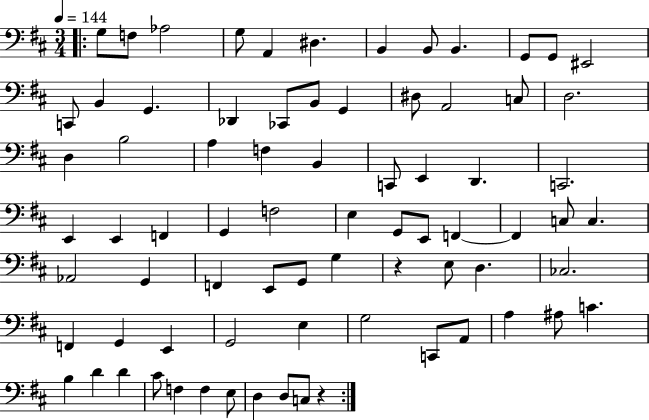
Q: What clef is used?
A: bass